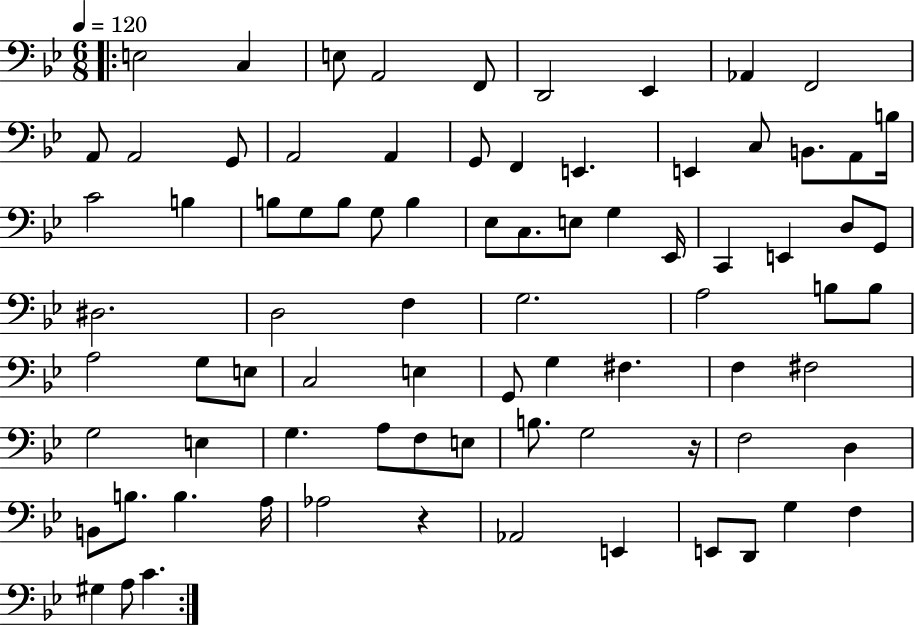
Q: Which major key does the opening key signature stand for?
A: Bb major